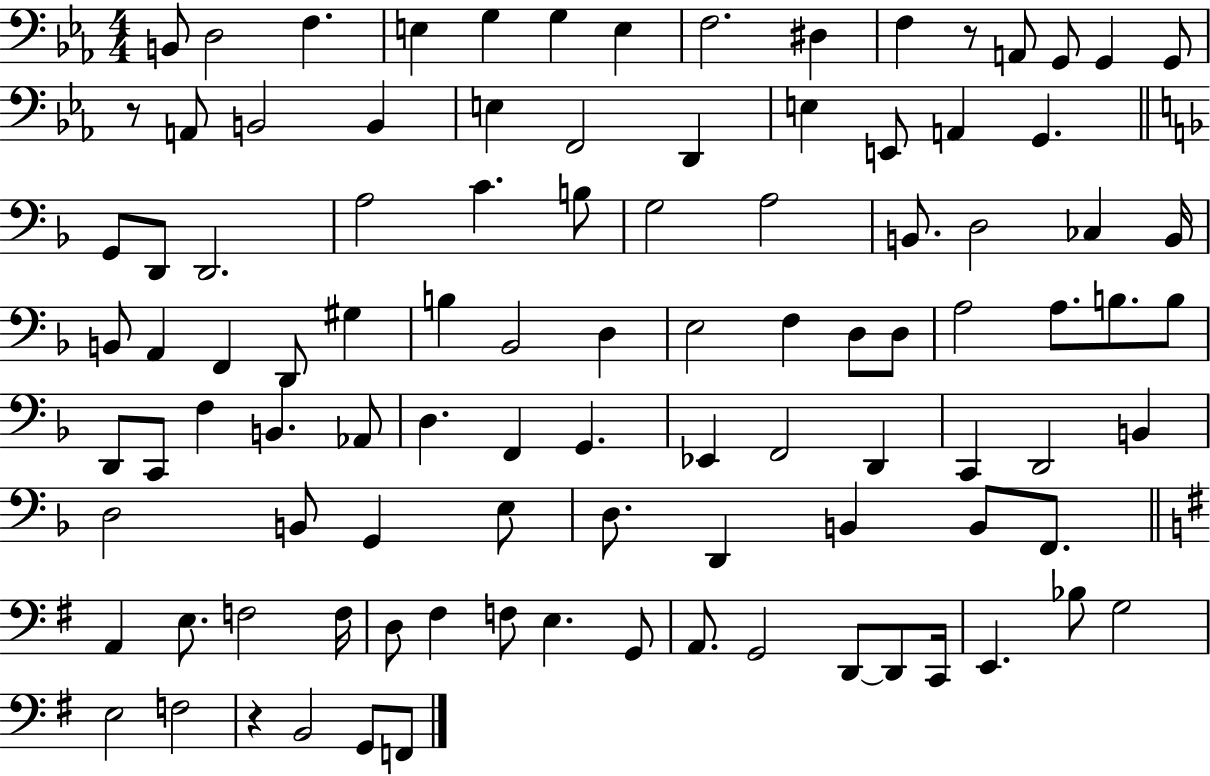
{
  \clef bass
  \numericTimeSignature
  \time 4/4
  \key ees \major
  b,8 d2 f4. | e4 g4 g4 e4 | f2. dis4 | f4 r8 a,8 g,8 g,4 g,8 | \break r8 a,8 b,2 b,4 | e4 f,2 d,4 | e4 e,8 a,4 g,4. | \bar "||" \break \key f \major g,8 d,8 d,2. | a2 c'4. b8 | g2 a2 | b,8. d2 ces4 b,16 | \break b,8 a,4 f,4 d,8 gis4 | b4 bes,2 d4 | e2 f4 d8 d8 | a2 a8. b8. b8 | \break d,8 c,8 f4 b,4. aes,8 | d4. f,4 g,4. | ees,4 f,2 d,4 | c,4 d,2 b,4 | \break d2 b,8 g,4 e8 | d8. d,4 b,4 b,8 f,8. | \bar "||" \break \key e \minor a,4 e8. f2 f16 | d8 fis4 f8 e4. g,8 | a,8. g,2 d,8~ d,8 c,16 | e,4. bes8 g2 | \break e2 f2 | r4 b,2 g,8 f,8 | \bar "|."
}